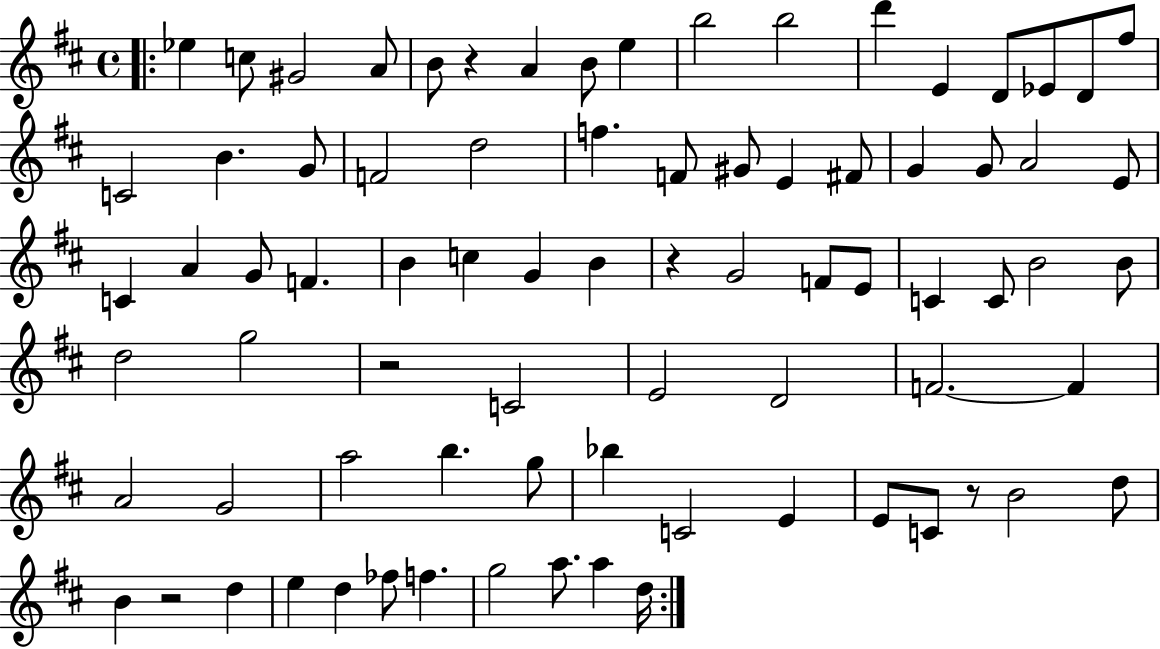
X:1
T:
M:C
L:1/8
K:D
|: _e2 =c ^G4 A | B z2 A2 B e2 | b4 b4 | d'2 E2 D _E D f |
=C4 B3 G | =F4 d4 | =f3 =F ^G E2 ^F | G2 G A4 E |
=C2 A2 G =F3 | B2 =c2 G2 B2 | z2 G4 =F E | =C2 =C B4 B |
d4 g4 | z4 =C4 | E4 D4 | =F6- =F2 |
A4 G4 | a4 b3 g | _b2 =C4 E2 | E =C z B4 d |
B2 z4 d2 | e2 d2 _f =f3 | g4 a3/2 a2 d/2 :|